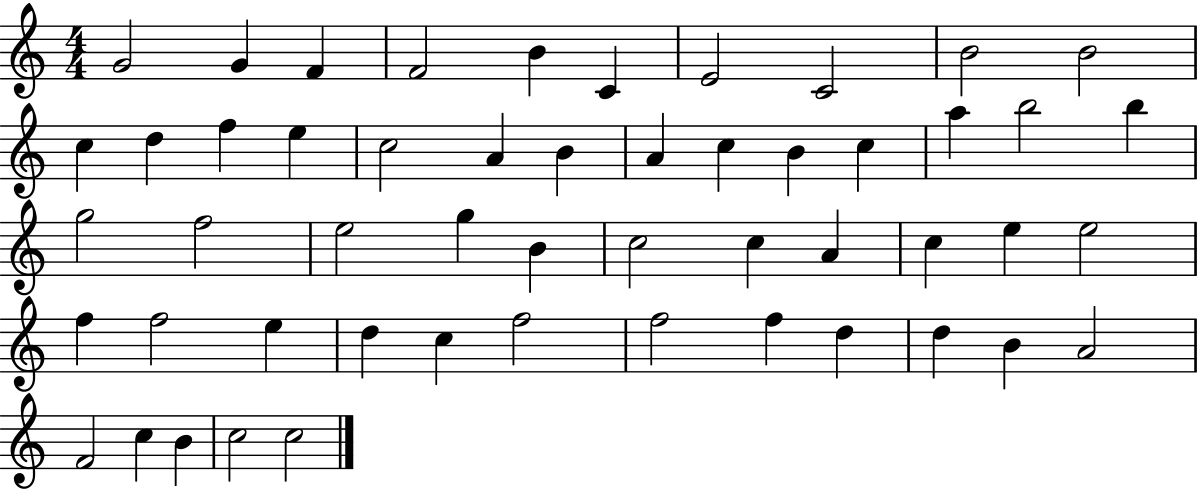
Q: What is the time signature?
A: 4/4